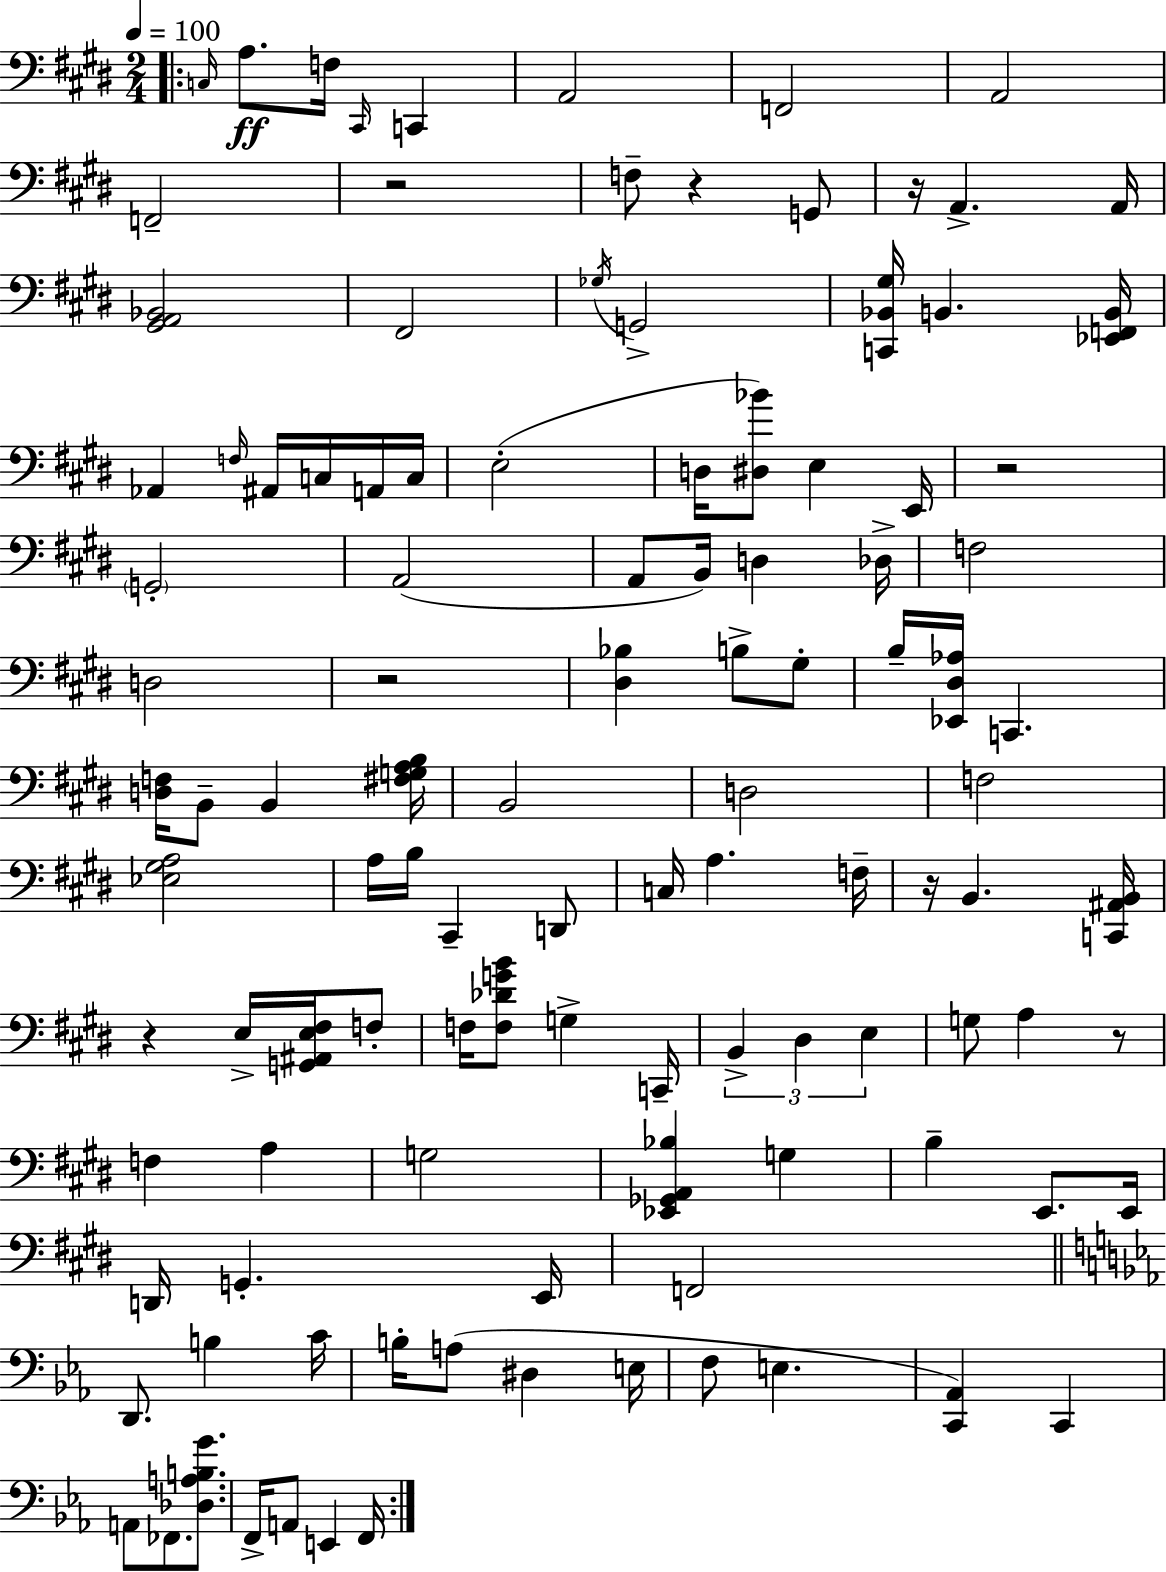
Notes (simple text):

{C3/s} A3/e. F3/s {C#2/s} C2/q A2/h F2/h A2/h F2/h R/h F3/e R/q G2/e R/s A2/q. A2/s [G#2,A2,Bb2]/h F#2/h {Gb3/s} G2/h [C2,Bb2,G#3]/s B2/q. [Eb2,F2,B2]/s Ab2/q {F3/s} A#2/s C3/s A2/s C3/s E3/h D3/s [D#3,Bb4]/e E3/q E2/s R/h G2/h A2/h A2/e B2/s D3/q Db3/s F3/h D3/h R/h [D#3,Bb3]/q B3/e G#3/e B3/s [Eb2,D#3,Ab3]/s C2/q. [D3,F3]/s B2/e B2/q [F#3,G3,A3,B3]/s B2/h D3/h F3/h [Eb3,G#3,A3]/h A3/s B3/s C#2/q D2/e C3/s A3/q. F3/s R/s B2/q. [C2,A#2,B2]/s R/q E3/s [G2,A#2,E3,F#3]/s F3/e F3/s [F3,Db4,G4,B4]/e G3/q C2/s 3(B2/q D#3/q E3/q) G3/e A3/q R/e F3/q A3/q G3/h [Eb2,Gb2,A2,Bb3]/q G3/q B3/q E2/e. E2/s D2/s G2/q. E2/s F2/h D2/e. B3/q C4/s B3/s A3/e D#3/q E3/s F3/e E3/q. [C2,Ab2]/q C2/q A2/e Fb2/e. [Db3,A3,B3,G4]/e. F2/s A2/e E2/q F2/s